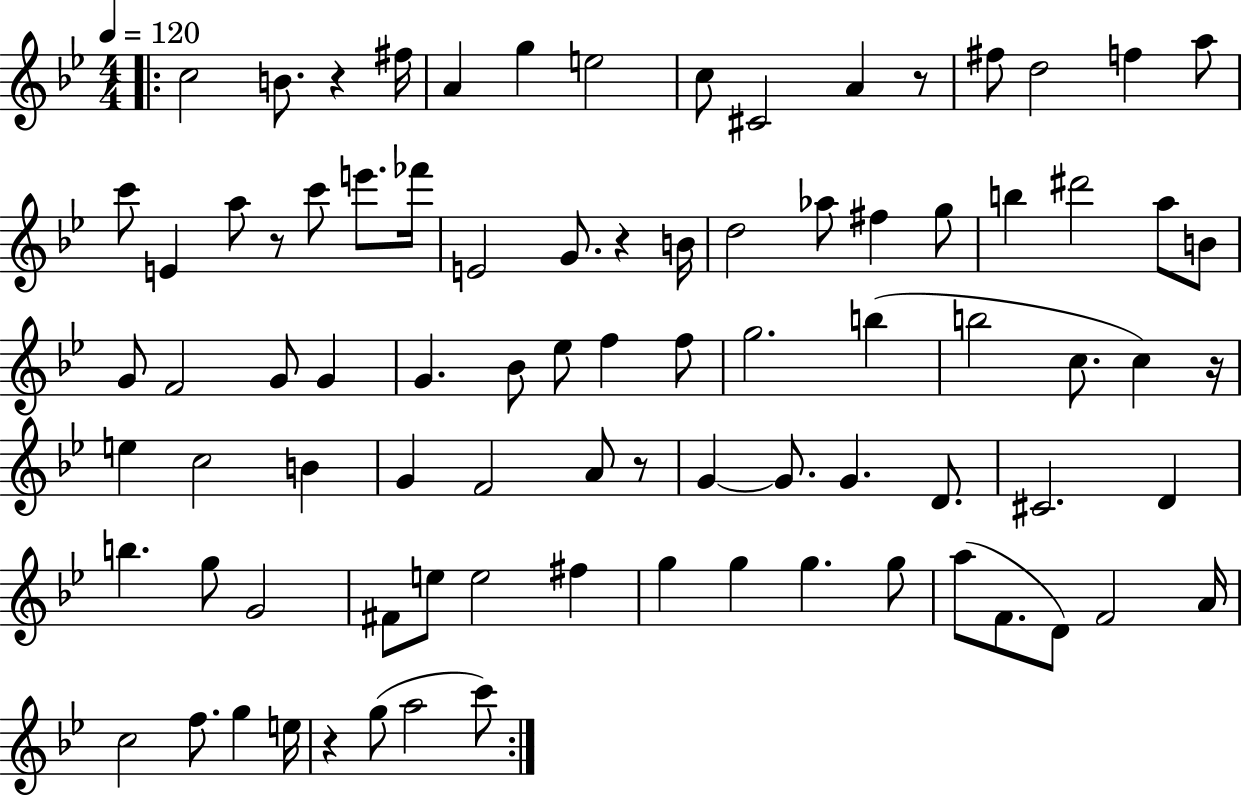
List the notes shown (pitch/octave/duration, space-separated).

C5/h B4/e. R/q F#5/s A4/q G5/q E5/h C5/e C#4/h A4/q R/e F#5/e D5/h F5/q A5/e C6/e E4/q A5/e R/e C6/e E6/e. Fb6/s E4/h G4/e. R/q B4/s D5/h Ab5/e F#5/q G5/e B5/q D#6/h A5/e B4/e G4/e F4/h G4/e G4/q G4/q. Bb4/e Eb5/e F5/q F5/e G5/h. B5/q B5/h C5/e. C5/q R/s E5/q C5/h B4/q G4/q F4/h A4/e R/e G4/q G4/e. G4/q. D4/e. C#4/h. D4/q B5/q. G5/e G4/h F#4/e E5/e E5/h F#5/q G5/q G5/q G5/q. G5/e A5/e F4/e. D4/e F4/h A4/s C5/h F5/e. G5/q E5/s R/q G5/e A5/h C6/e